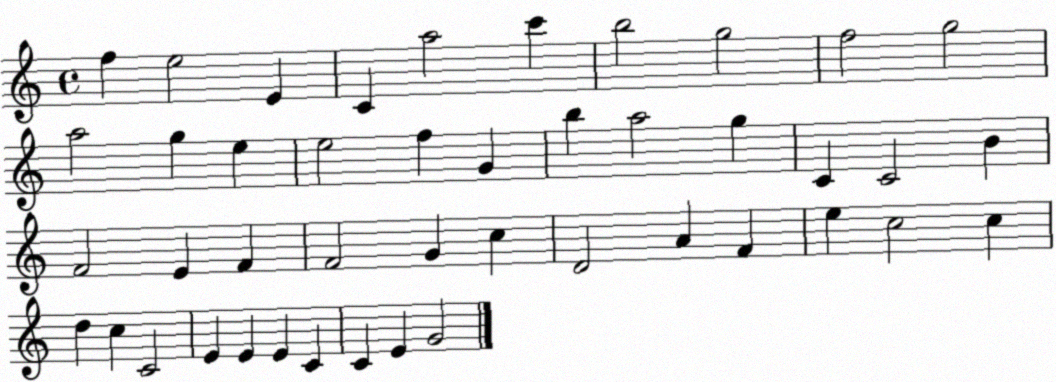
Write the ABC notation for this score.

X:1
T:
M:C
L:1/8
K:C
f2 e4 E2 | C2 a4 c'2 | b4 g4 | f4 g4 |
a4 g2 e2 | e4 f2 G2 | b2 a4 g2 | C2 C4 B2 |
F4 E2 F2 | F4 G2 c2 | D4 A2 F2 | e2 c4 c2 |
d2 c2 C4 | E2 E2 E2 C2 | C2 E2 G4 |]